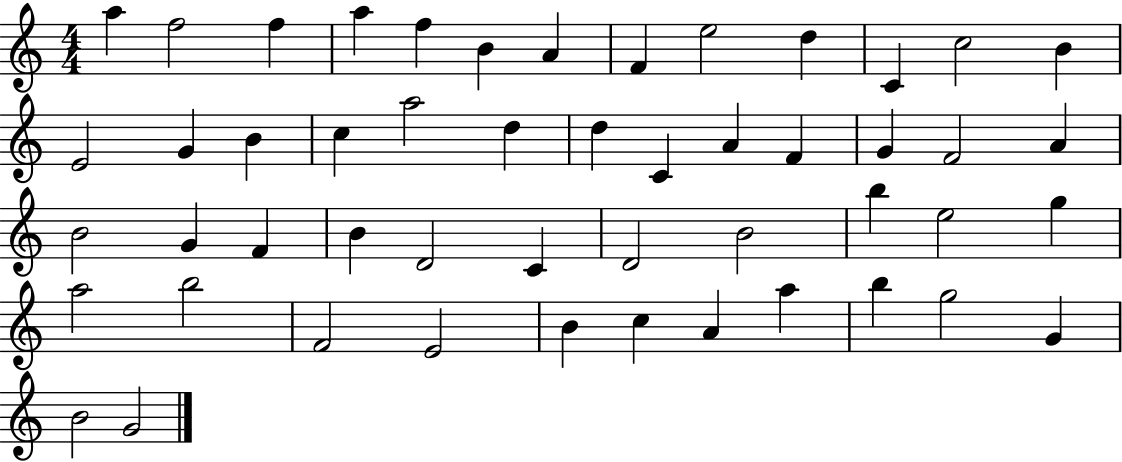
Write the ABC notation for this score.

X:1
T:
M:4/4
L:1/8
K:C
a2 f4 f2 | a2 f2 B2 A2 | F2 e4 d2 | C2 c4 B2 |
E4 G2 B2 | c2 a4 d2 | d2 C2 A2 F2 | G2 F4 A2 |
B4 G2 F2 | B2 D4 C2 | D4 B4 | b2 e4 g2 |
a4 b4 | F4 E4 | B2 c2 A2 a2 | b2 g4 G2 |
B4 G4 |]